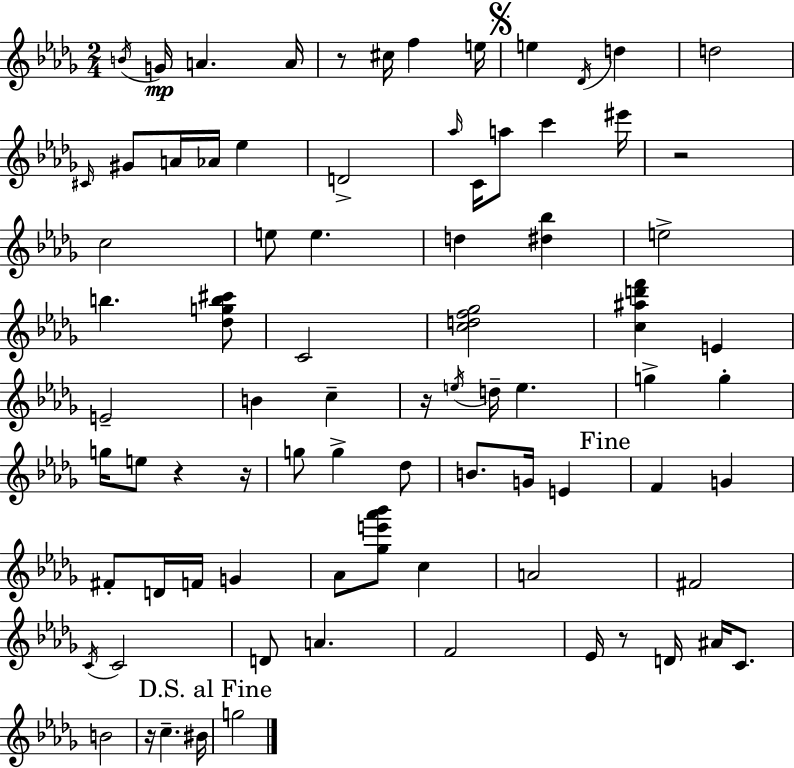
X:1
T:
M:2/4
L:1/8
K:Bbm
{/=B/2} !mp!=G/2 =A3 =A/2 | z ^c/2 f2 =e/2 !segno!| =e2 {/D/2} =d2 | =d4 |
{^C/2} ^G =A/2 _A/2 e2 | !accent!=D4 | {a/2} C/2 =a c'2 ^e'/2 | z4 |
c4 | =e =e3 | =d2 [^db]2 | !accent!=e4 |
=b3 [d=g=b^c'] | C4 | [c=dfg]4 | [c^a=d'f']2 =E2 |
!tenuto!=E4 | =B2 !tenuto!c2 | z/2 {/=e/2} !tenuto!=d/2 =e3 | !accent!=g2 .=g2 |
=g/2 =e z2 z/2 | =g !accent!=g2 d | =B3/2 =G/2 =E2 "^Fine"| F2 =G2 |
.^F =D/2 =F/2 =G2 | A [g=e'a'b'] c2 | =A4 | ^F4 |
{/C/2} C4 | =D =A3 | F4 | E/2 z =D/2 ^A/2 C3/2 |
=B4 | z/2 !tenuto!c3 ^B/2 | =g4 "^D.S. al Fine"|]